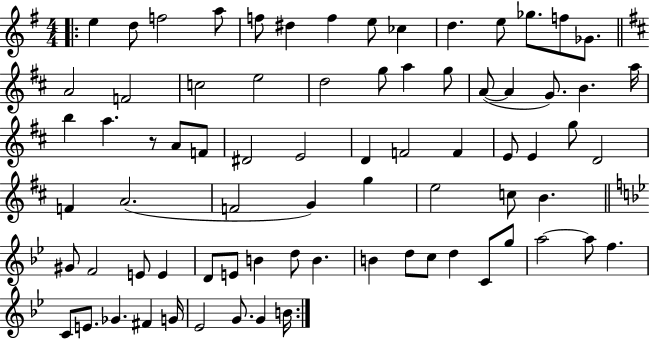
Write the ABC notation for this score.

X:1
T:
M:4/4
L:1/8
K:G
|: e2 d =f4 a | =f ^d2 =f2 e _c2 | d3 e _g3/2 =f _G3/2 ||
K:Bm
A4 =F4 | =c4 e4 | d4 g a2 g | (A- A2 G3/2) B3 a/2 |
b2 a3 z A =F | ^D4 E4 | D2 =F4 =F2 | E E2 g D4 |
=F2 (A6 | =F4 G2) g2 | e4 =c B3 ||
K:Bb
^G F4 =E =E2 | D =E =B2 d =B3 | =B2 d c d2 C g | a4- a f3 |
C =E3/2 _G3 ^F2 =G/2 | E4 G3/2 G2 =B/2 :|